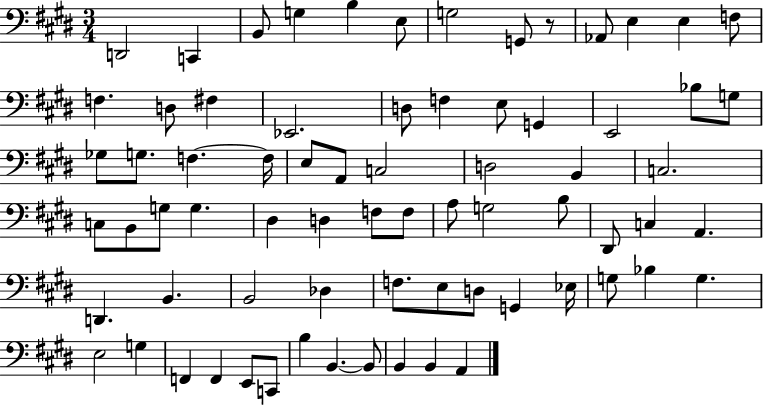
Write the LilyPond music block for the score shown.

{
  \clef bass
  \numericTimeSignature
  \time 3/4
  \key e \major
  d,2 c,4 | b,8 g4 b4 e8 | g2 g,8 r8 | aes,8 e4 e4 f8 | \break f4. d8 fis4 | ees,2. | d8 f4 e8 g,4 | e,2 bes8 g8 | \break ges8 g8. f4.~ f16 | e8 a,8 c2 | d2 b,4 | c2. | \break c8 b,8 g8 g4. | dis4 d4 f8 f8 | a8 g2 b8 | dis,8 c4 a,4. | \break d,4. b,4. | b,2 des4 | f8. e8 d8 g,4 ees16 | g8 bes4 g4. | \break e2 g4 | f,4 f,4 e,8 c,8 | b4 b,4.~ b,8 | b,4 b,4 a,4 | \break \bar "|."
}